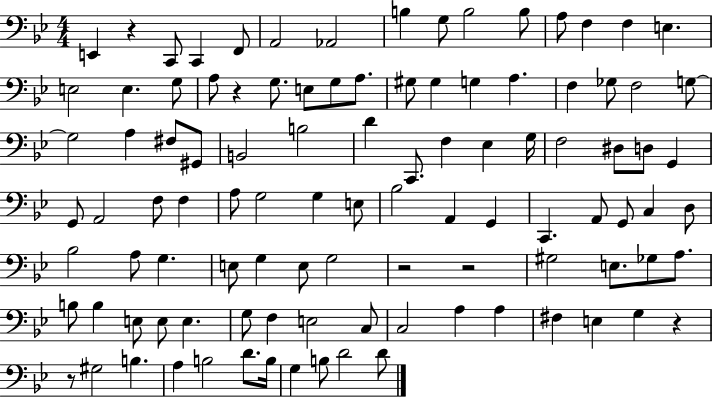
E2/q R/q C2/e C2/q F2/e A2/h Ab2/h B3/q G3/e B3/h B3/e A3/e F3/q F3/q E3/q. E3/h E3/q. G3/e A3/e R/q G3/e. E3/e G3/e A3/e. G#3/e G#3/q G3/q A3/q. F3/q Gb3/e F3/h G3/e G3/h A3/q F#3/e G#2/e B2/h B3/h D4/q C2/e. F3/q Eb3/q G3/s F3/h D#3/e D3/e G2/q G2/e A2/h F3/e F3/q A3/e G3/h G3/q E3/e Bb3/h A2/q G2/q C2/q. A2/e G2/e C3/q D3/e Bb3/h A3/e G3/q. E3/e G3/q E3/e G3/h R/h R/h G#3/h E3/e. Gb3/e A3/e. B3/e B3/q E3/e E3/e E3/q. G3/e F3/q E3/h C3/e C3/h A3/q A3/q F#3/q E3/q G3/q R/q R/e G#3/h B3/q. A3/q B3/h D4/e. B3/s G3/q B3/e D4/h D4/e